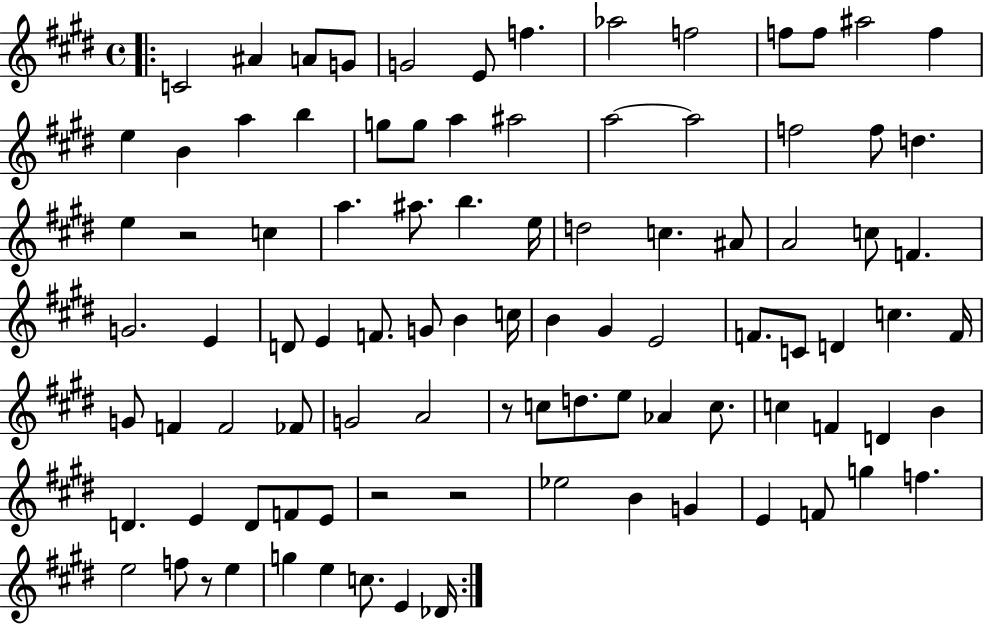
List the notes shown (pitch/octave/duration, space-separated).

C4/h A#4/q A4/e G4/e G4/h E4/e F5/q. Ab5/h F5/h F5/e F5/e A#5/h F5/q E5/q B4/q A5/q B5/q G5/e G5/e A5/q A#5/h A5/h A5/h F5/h F5/e D5/q. E5/q R/h C5/q A5/q. A#5/e. B5/q. E5/s D5/h C5/q. A#4/e A4/h C5/e F4/q. G4/h. E4/q D4/e E4/q F4/e. G4/e B4/q C5/s B4/q G#4/q E4/h F4/e. C4/e D4/q C5/q. F4/s G4/e F4/q F4/h Fb4/e G4/h A4/h R/e C5/e D5/e. E5/e Ab4/q C5/e. C5/q F4/q D4/q B4/q D4/q. E4/q D4/e F4/e E4/e R/h R/h Eb5/h B4/q G4/q E4/q F4/e G5/q F5/q. E5/h F5/e R/e E5/q G5/q E5/q C5/e. E4/q Db4/s